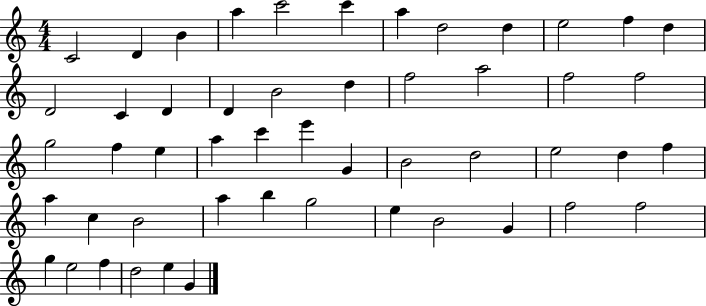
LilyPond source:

{
  \clef treble
  \numericTimeSignature
  \time 4/4
  \key c \major
  c'2 d'4 b'4 | a''4 c'''2 c'''4 | a''4 d''2 d''4 | e''2 f''4 d''4 | \break d'2 c'4 d'4 | d'4 b'2 d''4 | f''2 a''2 | f''2 f''2 | \break g''2 f''4 e''4 | a''4 c'''4 e'''4 g'4 | b'2 d''2 | e''2 d''4 f''4 | \break a''4 c''4 b'2 | a''4 b''4 g''2 | e''4 b'2 g'4 | f''2 f''2 | \break g''4 e''2 f''4 | d''2 e''4 g'4 | \bar "|."
}